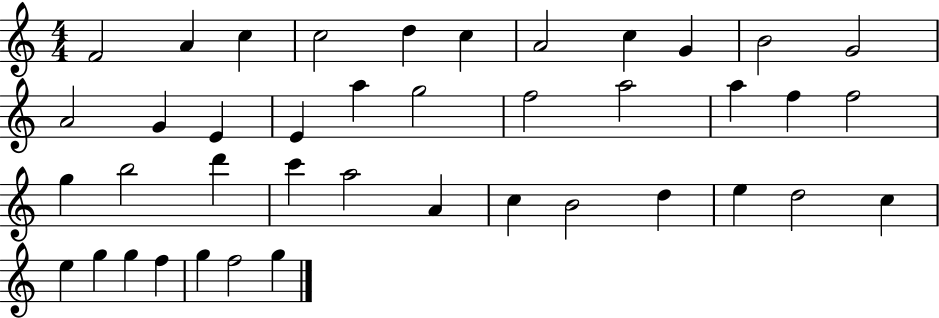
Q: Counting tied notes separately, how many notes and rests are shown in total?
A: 41